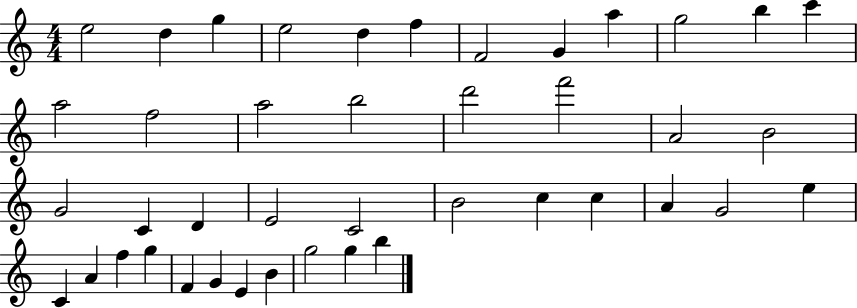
{
  \clef treble
  \numericTimeSignature
  \time 4/4
  \key c \major
  e''2 d''4 g''4 | e''2 d''4 f''4 | f'2 g'4 a''4 | g''2 b''4 c'''4 | \break a''2 f''2 | a''2 b''2 | d'''2 f'''2 | a'2 b'2 | \break g'2 c'4 d'4 | e'2 c'2 | b'2 c''4 c''4 | a'4 g'2 e''4 | \break c'4 a'4 f''4 g''4 | f'4 g'4 e'4 b'4 | g''2 g''4 b''4 | \bar "|."
}